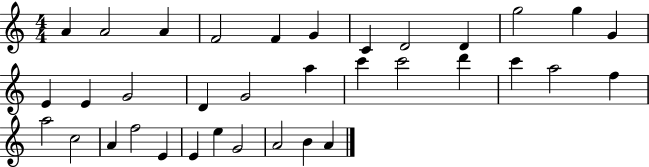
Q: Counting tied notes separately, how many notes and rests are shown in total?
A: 35